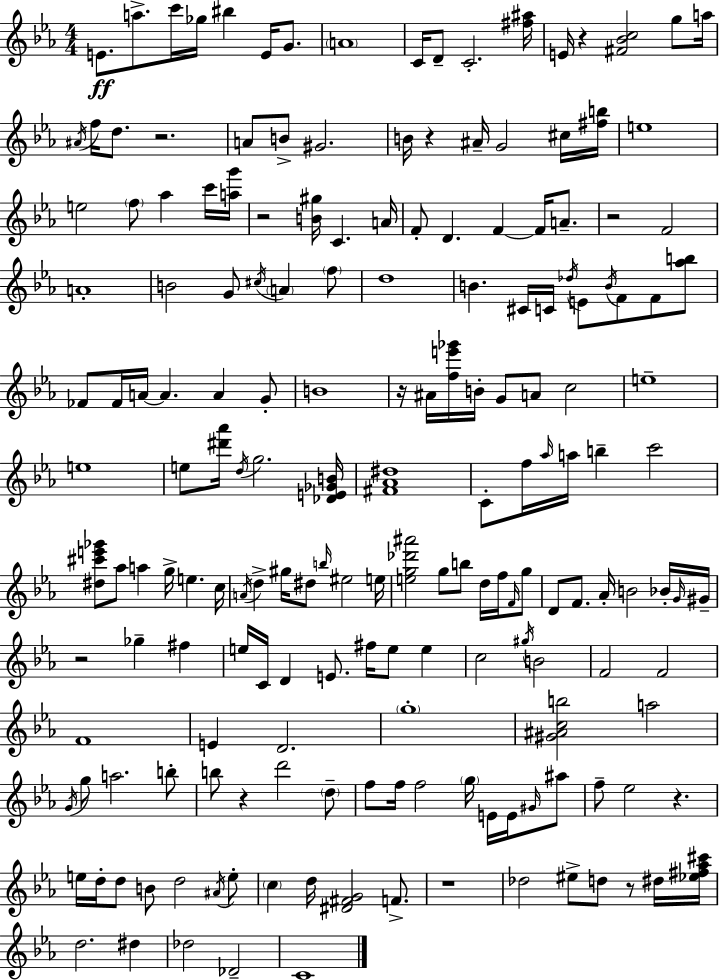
X:1
T:
M:4/4
L:1/8
K:Cm
!ff!=E3/2 !accent!=a3/2 c'/2 _g/2 ^b2 =E/2 =G3/2 | =A8 | C/2 !tenuto!D .C6 [^f^a]/2 | =E/2 z2 [^FBc]4 g =a/2 |
{/^A/2} f/2 d3/2 z6 | =A !accent!=B ^G6 | =B/2 z2 !tenuto!^A/2 G4 ^c/2 [^f=b]/2 | =e8 |
=e4 f a2 c'/2 [=ag']/2 | z4 [=B^g]/2 C3 =A/2 | .F D3 F2- F/2 !tenuto!=A3/2 | z4 F4 |
.=A8 | =B4 G {/^c/2} =A2 f | d8 | =B3 ^C/2 =C/2 {/_d/2} =E {/=B/2} F F [a=b] |
_F _F/2 =A/2- =A3 =A2 .G | =B8 | z/2 ^A/2 [f=e'_g']/2 .=B/2 =G =A c4 | !tenuto!=e8 |
=e8 | =e [^d'a']/2 {/=d/2} g6 [_D=E_G=B]/2 | [^FA^d]8 | .C f/2 {a/2} =a/2 !tenuto!=b2 c'4 |
[^d^c'=e'_g'] a =a2 !accent!=g/2 =e3 =c/2 | {/=A/2} !accent!d2 ^g/2 ^d {=b/2} ^e4 =e/2 | [=eg_d'^a']4 g =b =d/2 f/2 {F/2} g | D F3/2 .A/2 =B4 ._B/2 {G/2} !tenuto!^G/2 |
z4 !tenuto!_g2 ^f2 | =e/2 C/2 D2 =E3/2 ^f/2 =e =e2 | c4 {/^g/2} =B4 | F4 F4 |
F8 | =E2 D6 | .g8 | [^G^Ac=b]4 =a4 |
{/G/2} g =a6 .=b | =b z2 d'4 !tenuto!d | f f/2 f4 g/2 =E/2 =E/2 {^G/2} ^a | !tenuto!f e4 z3 |
=e/2 .d/2 d =B d4 {/^A/2} .=e | c2 d/2 [^D^FG]4 !accent!=F3/2 | z8 | _d4 !accent!^e =d z ^d/2 [_e^fa^c']/2 |
d6 ^d2 | _d4 !tenuto!_D4 | C8 |]